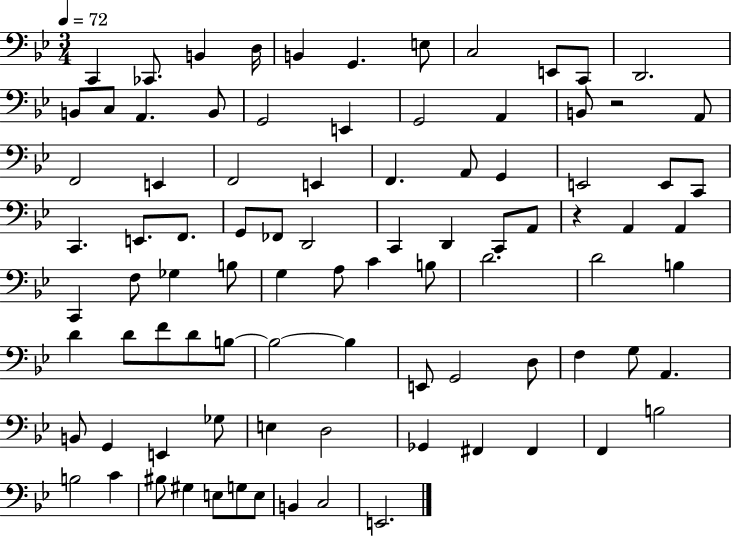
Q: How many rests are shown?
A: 2